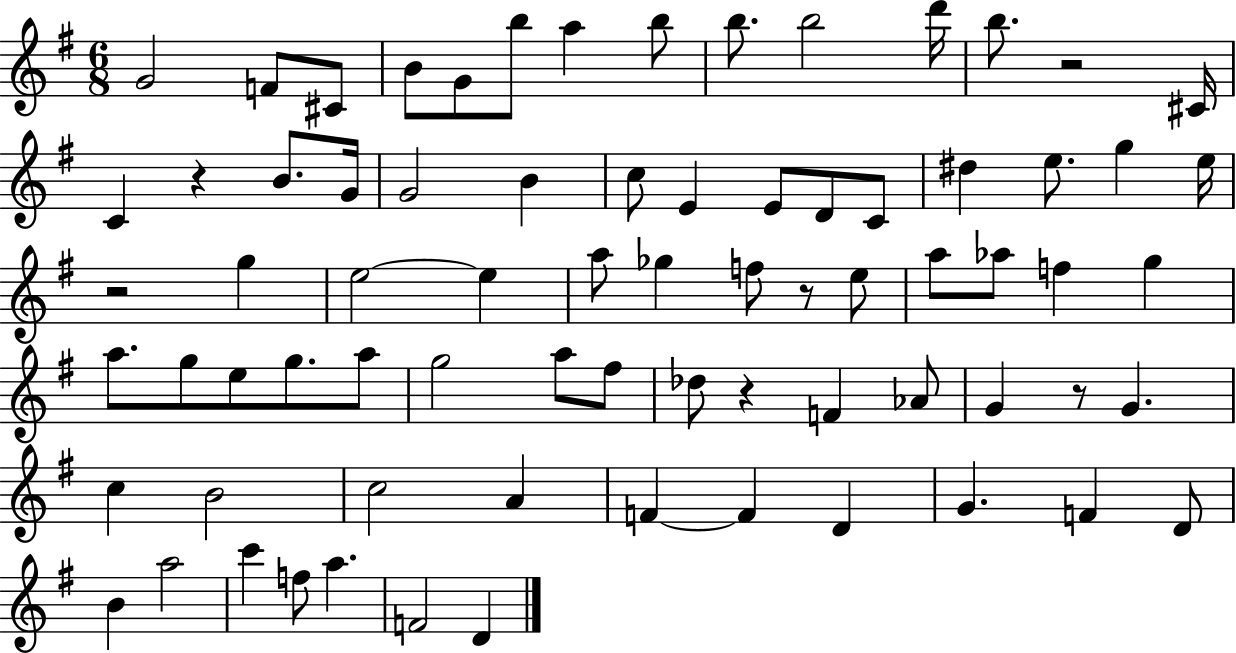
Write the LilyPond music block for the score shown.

{
  \clef treble
  \numericTimeSignature
  \time 6/8
  \key g \major
  g'2 f'8 cis'8 | b'8 g'8 b''8 a''4 b''8 | b''8. b''2 d'''16 | b''8. r2 cis'16 | \break c'4 r4 b'8. g'16 | g'2 b'4 | c''8 e'4 e'8 d'8 c'8 | dis''4 e''8. g''4 e''16 | \break r2 g''4 | e''2~ e''4 | a''8 ges''4 f''8 r8 e''8 | a''8 aes''8 f''4 g''4 | \break a''8. g''8 e''8 g''8. a''8 | g''2 a''8 fis''8 | des''8 r4 f'4 aes'8 | g'4 r8 g'4. | \break c''4 b'2 | c''2 a'4 | f'4~ f'4 d'4 | g'4. f'4 d'8 | \break b'4 a''2 | c'''4 f''8 a''4. | f'2 d'4 | \bar "|."
}